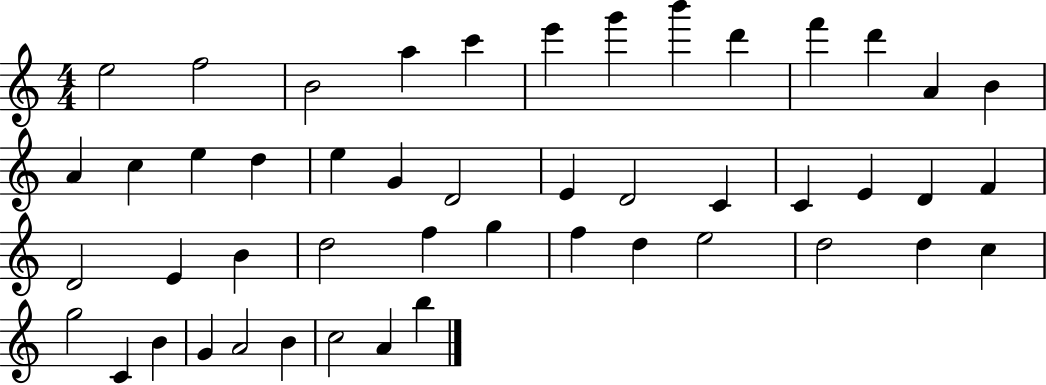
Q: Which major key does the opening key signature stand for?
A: C major